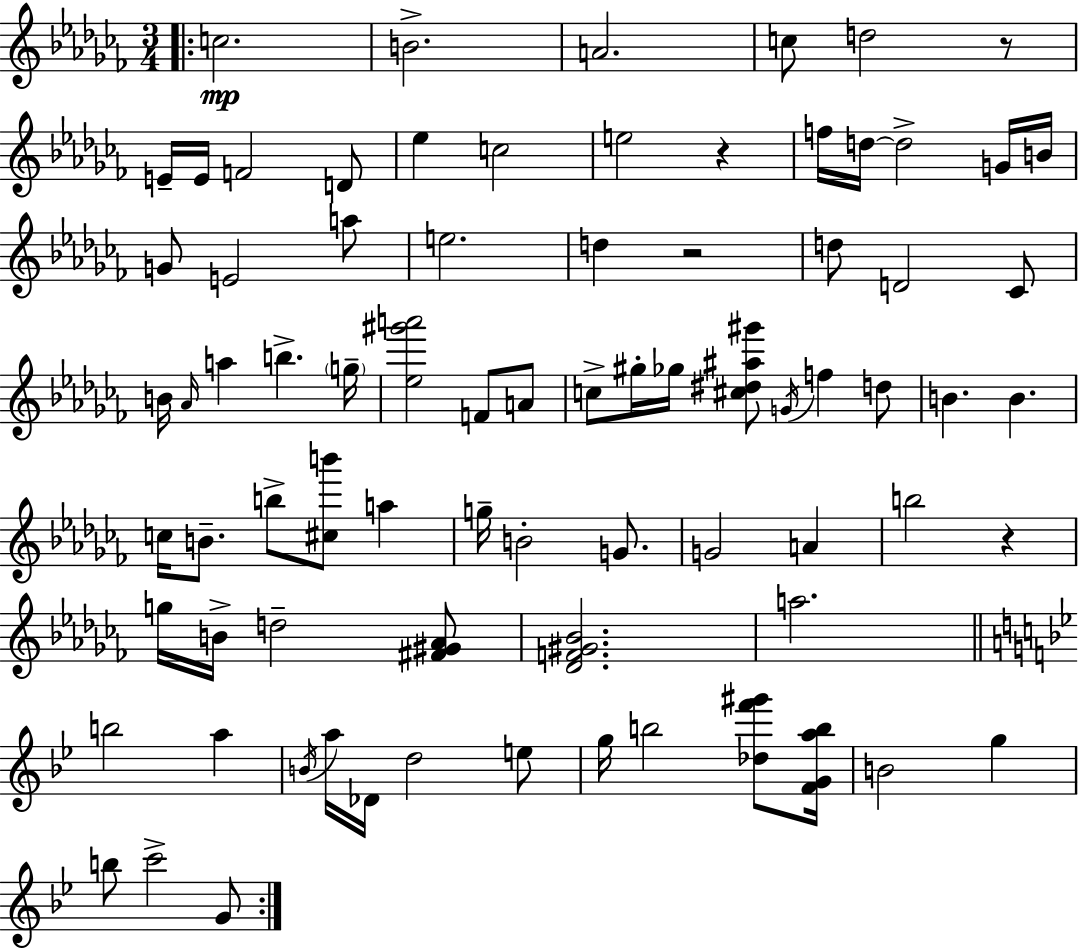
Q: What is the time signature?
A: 3/4